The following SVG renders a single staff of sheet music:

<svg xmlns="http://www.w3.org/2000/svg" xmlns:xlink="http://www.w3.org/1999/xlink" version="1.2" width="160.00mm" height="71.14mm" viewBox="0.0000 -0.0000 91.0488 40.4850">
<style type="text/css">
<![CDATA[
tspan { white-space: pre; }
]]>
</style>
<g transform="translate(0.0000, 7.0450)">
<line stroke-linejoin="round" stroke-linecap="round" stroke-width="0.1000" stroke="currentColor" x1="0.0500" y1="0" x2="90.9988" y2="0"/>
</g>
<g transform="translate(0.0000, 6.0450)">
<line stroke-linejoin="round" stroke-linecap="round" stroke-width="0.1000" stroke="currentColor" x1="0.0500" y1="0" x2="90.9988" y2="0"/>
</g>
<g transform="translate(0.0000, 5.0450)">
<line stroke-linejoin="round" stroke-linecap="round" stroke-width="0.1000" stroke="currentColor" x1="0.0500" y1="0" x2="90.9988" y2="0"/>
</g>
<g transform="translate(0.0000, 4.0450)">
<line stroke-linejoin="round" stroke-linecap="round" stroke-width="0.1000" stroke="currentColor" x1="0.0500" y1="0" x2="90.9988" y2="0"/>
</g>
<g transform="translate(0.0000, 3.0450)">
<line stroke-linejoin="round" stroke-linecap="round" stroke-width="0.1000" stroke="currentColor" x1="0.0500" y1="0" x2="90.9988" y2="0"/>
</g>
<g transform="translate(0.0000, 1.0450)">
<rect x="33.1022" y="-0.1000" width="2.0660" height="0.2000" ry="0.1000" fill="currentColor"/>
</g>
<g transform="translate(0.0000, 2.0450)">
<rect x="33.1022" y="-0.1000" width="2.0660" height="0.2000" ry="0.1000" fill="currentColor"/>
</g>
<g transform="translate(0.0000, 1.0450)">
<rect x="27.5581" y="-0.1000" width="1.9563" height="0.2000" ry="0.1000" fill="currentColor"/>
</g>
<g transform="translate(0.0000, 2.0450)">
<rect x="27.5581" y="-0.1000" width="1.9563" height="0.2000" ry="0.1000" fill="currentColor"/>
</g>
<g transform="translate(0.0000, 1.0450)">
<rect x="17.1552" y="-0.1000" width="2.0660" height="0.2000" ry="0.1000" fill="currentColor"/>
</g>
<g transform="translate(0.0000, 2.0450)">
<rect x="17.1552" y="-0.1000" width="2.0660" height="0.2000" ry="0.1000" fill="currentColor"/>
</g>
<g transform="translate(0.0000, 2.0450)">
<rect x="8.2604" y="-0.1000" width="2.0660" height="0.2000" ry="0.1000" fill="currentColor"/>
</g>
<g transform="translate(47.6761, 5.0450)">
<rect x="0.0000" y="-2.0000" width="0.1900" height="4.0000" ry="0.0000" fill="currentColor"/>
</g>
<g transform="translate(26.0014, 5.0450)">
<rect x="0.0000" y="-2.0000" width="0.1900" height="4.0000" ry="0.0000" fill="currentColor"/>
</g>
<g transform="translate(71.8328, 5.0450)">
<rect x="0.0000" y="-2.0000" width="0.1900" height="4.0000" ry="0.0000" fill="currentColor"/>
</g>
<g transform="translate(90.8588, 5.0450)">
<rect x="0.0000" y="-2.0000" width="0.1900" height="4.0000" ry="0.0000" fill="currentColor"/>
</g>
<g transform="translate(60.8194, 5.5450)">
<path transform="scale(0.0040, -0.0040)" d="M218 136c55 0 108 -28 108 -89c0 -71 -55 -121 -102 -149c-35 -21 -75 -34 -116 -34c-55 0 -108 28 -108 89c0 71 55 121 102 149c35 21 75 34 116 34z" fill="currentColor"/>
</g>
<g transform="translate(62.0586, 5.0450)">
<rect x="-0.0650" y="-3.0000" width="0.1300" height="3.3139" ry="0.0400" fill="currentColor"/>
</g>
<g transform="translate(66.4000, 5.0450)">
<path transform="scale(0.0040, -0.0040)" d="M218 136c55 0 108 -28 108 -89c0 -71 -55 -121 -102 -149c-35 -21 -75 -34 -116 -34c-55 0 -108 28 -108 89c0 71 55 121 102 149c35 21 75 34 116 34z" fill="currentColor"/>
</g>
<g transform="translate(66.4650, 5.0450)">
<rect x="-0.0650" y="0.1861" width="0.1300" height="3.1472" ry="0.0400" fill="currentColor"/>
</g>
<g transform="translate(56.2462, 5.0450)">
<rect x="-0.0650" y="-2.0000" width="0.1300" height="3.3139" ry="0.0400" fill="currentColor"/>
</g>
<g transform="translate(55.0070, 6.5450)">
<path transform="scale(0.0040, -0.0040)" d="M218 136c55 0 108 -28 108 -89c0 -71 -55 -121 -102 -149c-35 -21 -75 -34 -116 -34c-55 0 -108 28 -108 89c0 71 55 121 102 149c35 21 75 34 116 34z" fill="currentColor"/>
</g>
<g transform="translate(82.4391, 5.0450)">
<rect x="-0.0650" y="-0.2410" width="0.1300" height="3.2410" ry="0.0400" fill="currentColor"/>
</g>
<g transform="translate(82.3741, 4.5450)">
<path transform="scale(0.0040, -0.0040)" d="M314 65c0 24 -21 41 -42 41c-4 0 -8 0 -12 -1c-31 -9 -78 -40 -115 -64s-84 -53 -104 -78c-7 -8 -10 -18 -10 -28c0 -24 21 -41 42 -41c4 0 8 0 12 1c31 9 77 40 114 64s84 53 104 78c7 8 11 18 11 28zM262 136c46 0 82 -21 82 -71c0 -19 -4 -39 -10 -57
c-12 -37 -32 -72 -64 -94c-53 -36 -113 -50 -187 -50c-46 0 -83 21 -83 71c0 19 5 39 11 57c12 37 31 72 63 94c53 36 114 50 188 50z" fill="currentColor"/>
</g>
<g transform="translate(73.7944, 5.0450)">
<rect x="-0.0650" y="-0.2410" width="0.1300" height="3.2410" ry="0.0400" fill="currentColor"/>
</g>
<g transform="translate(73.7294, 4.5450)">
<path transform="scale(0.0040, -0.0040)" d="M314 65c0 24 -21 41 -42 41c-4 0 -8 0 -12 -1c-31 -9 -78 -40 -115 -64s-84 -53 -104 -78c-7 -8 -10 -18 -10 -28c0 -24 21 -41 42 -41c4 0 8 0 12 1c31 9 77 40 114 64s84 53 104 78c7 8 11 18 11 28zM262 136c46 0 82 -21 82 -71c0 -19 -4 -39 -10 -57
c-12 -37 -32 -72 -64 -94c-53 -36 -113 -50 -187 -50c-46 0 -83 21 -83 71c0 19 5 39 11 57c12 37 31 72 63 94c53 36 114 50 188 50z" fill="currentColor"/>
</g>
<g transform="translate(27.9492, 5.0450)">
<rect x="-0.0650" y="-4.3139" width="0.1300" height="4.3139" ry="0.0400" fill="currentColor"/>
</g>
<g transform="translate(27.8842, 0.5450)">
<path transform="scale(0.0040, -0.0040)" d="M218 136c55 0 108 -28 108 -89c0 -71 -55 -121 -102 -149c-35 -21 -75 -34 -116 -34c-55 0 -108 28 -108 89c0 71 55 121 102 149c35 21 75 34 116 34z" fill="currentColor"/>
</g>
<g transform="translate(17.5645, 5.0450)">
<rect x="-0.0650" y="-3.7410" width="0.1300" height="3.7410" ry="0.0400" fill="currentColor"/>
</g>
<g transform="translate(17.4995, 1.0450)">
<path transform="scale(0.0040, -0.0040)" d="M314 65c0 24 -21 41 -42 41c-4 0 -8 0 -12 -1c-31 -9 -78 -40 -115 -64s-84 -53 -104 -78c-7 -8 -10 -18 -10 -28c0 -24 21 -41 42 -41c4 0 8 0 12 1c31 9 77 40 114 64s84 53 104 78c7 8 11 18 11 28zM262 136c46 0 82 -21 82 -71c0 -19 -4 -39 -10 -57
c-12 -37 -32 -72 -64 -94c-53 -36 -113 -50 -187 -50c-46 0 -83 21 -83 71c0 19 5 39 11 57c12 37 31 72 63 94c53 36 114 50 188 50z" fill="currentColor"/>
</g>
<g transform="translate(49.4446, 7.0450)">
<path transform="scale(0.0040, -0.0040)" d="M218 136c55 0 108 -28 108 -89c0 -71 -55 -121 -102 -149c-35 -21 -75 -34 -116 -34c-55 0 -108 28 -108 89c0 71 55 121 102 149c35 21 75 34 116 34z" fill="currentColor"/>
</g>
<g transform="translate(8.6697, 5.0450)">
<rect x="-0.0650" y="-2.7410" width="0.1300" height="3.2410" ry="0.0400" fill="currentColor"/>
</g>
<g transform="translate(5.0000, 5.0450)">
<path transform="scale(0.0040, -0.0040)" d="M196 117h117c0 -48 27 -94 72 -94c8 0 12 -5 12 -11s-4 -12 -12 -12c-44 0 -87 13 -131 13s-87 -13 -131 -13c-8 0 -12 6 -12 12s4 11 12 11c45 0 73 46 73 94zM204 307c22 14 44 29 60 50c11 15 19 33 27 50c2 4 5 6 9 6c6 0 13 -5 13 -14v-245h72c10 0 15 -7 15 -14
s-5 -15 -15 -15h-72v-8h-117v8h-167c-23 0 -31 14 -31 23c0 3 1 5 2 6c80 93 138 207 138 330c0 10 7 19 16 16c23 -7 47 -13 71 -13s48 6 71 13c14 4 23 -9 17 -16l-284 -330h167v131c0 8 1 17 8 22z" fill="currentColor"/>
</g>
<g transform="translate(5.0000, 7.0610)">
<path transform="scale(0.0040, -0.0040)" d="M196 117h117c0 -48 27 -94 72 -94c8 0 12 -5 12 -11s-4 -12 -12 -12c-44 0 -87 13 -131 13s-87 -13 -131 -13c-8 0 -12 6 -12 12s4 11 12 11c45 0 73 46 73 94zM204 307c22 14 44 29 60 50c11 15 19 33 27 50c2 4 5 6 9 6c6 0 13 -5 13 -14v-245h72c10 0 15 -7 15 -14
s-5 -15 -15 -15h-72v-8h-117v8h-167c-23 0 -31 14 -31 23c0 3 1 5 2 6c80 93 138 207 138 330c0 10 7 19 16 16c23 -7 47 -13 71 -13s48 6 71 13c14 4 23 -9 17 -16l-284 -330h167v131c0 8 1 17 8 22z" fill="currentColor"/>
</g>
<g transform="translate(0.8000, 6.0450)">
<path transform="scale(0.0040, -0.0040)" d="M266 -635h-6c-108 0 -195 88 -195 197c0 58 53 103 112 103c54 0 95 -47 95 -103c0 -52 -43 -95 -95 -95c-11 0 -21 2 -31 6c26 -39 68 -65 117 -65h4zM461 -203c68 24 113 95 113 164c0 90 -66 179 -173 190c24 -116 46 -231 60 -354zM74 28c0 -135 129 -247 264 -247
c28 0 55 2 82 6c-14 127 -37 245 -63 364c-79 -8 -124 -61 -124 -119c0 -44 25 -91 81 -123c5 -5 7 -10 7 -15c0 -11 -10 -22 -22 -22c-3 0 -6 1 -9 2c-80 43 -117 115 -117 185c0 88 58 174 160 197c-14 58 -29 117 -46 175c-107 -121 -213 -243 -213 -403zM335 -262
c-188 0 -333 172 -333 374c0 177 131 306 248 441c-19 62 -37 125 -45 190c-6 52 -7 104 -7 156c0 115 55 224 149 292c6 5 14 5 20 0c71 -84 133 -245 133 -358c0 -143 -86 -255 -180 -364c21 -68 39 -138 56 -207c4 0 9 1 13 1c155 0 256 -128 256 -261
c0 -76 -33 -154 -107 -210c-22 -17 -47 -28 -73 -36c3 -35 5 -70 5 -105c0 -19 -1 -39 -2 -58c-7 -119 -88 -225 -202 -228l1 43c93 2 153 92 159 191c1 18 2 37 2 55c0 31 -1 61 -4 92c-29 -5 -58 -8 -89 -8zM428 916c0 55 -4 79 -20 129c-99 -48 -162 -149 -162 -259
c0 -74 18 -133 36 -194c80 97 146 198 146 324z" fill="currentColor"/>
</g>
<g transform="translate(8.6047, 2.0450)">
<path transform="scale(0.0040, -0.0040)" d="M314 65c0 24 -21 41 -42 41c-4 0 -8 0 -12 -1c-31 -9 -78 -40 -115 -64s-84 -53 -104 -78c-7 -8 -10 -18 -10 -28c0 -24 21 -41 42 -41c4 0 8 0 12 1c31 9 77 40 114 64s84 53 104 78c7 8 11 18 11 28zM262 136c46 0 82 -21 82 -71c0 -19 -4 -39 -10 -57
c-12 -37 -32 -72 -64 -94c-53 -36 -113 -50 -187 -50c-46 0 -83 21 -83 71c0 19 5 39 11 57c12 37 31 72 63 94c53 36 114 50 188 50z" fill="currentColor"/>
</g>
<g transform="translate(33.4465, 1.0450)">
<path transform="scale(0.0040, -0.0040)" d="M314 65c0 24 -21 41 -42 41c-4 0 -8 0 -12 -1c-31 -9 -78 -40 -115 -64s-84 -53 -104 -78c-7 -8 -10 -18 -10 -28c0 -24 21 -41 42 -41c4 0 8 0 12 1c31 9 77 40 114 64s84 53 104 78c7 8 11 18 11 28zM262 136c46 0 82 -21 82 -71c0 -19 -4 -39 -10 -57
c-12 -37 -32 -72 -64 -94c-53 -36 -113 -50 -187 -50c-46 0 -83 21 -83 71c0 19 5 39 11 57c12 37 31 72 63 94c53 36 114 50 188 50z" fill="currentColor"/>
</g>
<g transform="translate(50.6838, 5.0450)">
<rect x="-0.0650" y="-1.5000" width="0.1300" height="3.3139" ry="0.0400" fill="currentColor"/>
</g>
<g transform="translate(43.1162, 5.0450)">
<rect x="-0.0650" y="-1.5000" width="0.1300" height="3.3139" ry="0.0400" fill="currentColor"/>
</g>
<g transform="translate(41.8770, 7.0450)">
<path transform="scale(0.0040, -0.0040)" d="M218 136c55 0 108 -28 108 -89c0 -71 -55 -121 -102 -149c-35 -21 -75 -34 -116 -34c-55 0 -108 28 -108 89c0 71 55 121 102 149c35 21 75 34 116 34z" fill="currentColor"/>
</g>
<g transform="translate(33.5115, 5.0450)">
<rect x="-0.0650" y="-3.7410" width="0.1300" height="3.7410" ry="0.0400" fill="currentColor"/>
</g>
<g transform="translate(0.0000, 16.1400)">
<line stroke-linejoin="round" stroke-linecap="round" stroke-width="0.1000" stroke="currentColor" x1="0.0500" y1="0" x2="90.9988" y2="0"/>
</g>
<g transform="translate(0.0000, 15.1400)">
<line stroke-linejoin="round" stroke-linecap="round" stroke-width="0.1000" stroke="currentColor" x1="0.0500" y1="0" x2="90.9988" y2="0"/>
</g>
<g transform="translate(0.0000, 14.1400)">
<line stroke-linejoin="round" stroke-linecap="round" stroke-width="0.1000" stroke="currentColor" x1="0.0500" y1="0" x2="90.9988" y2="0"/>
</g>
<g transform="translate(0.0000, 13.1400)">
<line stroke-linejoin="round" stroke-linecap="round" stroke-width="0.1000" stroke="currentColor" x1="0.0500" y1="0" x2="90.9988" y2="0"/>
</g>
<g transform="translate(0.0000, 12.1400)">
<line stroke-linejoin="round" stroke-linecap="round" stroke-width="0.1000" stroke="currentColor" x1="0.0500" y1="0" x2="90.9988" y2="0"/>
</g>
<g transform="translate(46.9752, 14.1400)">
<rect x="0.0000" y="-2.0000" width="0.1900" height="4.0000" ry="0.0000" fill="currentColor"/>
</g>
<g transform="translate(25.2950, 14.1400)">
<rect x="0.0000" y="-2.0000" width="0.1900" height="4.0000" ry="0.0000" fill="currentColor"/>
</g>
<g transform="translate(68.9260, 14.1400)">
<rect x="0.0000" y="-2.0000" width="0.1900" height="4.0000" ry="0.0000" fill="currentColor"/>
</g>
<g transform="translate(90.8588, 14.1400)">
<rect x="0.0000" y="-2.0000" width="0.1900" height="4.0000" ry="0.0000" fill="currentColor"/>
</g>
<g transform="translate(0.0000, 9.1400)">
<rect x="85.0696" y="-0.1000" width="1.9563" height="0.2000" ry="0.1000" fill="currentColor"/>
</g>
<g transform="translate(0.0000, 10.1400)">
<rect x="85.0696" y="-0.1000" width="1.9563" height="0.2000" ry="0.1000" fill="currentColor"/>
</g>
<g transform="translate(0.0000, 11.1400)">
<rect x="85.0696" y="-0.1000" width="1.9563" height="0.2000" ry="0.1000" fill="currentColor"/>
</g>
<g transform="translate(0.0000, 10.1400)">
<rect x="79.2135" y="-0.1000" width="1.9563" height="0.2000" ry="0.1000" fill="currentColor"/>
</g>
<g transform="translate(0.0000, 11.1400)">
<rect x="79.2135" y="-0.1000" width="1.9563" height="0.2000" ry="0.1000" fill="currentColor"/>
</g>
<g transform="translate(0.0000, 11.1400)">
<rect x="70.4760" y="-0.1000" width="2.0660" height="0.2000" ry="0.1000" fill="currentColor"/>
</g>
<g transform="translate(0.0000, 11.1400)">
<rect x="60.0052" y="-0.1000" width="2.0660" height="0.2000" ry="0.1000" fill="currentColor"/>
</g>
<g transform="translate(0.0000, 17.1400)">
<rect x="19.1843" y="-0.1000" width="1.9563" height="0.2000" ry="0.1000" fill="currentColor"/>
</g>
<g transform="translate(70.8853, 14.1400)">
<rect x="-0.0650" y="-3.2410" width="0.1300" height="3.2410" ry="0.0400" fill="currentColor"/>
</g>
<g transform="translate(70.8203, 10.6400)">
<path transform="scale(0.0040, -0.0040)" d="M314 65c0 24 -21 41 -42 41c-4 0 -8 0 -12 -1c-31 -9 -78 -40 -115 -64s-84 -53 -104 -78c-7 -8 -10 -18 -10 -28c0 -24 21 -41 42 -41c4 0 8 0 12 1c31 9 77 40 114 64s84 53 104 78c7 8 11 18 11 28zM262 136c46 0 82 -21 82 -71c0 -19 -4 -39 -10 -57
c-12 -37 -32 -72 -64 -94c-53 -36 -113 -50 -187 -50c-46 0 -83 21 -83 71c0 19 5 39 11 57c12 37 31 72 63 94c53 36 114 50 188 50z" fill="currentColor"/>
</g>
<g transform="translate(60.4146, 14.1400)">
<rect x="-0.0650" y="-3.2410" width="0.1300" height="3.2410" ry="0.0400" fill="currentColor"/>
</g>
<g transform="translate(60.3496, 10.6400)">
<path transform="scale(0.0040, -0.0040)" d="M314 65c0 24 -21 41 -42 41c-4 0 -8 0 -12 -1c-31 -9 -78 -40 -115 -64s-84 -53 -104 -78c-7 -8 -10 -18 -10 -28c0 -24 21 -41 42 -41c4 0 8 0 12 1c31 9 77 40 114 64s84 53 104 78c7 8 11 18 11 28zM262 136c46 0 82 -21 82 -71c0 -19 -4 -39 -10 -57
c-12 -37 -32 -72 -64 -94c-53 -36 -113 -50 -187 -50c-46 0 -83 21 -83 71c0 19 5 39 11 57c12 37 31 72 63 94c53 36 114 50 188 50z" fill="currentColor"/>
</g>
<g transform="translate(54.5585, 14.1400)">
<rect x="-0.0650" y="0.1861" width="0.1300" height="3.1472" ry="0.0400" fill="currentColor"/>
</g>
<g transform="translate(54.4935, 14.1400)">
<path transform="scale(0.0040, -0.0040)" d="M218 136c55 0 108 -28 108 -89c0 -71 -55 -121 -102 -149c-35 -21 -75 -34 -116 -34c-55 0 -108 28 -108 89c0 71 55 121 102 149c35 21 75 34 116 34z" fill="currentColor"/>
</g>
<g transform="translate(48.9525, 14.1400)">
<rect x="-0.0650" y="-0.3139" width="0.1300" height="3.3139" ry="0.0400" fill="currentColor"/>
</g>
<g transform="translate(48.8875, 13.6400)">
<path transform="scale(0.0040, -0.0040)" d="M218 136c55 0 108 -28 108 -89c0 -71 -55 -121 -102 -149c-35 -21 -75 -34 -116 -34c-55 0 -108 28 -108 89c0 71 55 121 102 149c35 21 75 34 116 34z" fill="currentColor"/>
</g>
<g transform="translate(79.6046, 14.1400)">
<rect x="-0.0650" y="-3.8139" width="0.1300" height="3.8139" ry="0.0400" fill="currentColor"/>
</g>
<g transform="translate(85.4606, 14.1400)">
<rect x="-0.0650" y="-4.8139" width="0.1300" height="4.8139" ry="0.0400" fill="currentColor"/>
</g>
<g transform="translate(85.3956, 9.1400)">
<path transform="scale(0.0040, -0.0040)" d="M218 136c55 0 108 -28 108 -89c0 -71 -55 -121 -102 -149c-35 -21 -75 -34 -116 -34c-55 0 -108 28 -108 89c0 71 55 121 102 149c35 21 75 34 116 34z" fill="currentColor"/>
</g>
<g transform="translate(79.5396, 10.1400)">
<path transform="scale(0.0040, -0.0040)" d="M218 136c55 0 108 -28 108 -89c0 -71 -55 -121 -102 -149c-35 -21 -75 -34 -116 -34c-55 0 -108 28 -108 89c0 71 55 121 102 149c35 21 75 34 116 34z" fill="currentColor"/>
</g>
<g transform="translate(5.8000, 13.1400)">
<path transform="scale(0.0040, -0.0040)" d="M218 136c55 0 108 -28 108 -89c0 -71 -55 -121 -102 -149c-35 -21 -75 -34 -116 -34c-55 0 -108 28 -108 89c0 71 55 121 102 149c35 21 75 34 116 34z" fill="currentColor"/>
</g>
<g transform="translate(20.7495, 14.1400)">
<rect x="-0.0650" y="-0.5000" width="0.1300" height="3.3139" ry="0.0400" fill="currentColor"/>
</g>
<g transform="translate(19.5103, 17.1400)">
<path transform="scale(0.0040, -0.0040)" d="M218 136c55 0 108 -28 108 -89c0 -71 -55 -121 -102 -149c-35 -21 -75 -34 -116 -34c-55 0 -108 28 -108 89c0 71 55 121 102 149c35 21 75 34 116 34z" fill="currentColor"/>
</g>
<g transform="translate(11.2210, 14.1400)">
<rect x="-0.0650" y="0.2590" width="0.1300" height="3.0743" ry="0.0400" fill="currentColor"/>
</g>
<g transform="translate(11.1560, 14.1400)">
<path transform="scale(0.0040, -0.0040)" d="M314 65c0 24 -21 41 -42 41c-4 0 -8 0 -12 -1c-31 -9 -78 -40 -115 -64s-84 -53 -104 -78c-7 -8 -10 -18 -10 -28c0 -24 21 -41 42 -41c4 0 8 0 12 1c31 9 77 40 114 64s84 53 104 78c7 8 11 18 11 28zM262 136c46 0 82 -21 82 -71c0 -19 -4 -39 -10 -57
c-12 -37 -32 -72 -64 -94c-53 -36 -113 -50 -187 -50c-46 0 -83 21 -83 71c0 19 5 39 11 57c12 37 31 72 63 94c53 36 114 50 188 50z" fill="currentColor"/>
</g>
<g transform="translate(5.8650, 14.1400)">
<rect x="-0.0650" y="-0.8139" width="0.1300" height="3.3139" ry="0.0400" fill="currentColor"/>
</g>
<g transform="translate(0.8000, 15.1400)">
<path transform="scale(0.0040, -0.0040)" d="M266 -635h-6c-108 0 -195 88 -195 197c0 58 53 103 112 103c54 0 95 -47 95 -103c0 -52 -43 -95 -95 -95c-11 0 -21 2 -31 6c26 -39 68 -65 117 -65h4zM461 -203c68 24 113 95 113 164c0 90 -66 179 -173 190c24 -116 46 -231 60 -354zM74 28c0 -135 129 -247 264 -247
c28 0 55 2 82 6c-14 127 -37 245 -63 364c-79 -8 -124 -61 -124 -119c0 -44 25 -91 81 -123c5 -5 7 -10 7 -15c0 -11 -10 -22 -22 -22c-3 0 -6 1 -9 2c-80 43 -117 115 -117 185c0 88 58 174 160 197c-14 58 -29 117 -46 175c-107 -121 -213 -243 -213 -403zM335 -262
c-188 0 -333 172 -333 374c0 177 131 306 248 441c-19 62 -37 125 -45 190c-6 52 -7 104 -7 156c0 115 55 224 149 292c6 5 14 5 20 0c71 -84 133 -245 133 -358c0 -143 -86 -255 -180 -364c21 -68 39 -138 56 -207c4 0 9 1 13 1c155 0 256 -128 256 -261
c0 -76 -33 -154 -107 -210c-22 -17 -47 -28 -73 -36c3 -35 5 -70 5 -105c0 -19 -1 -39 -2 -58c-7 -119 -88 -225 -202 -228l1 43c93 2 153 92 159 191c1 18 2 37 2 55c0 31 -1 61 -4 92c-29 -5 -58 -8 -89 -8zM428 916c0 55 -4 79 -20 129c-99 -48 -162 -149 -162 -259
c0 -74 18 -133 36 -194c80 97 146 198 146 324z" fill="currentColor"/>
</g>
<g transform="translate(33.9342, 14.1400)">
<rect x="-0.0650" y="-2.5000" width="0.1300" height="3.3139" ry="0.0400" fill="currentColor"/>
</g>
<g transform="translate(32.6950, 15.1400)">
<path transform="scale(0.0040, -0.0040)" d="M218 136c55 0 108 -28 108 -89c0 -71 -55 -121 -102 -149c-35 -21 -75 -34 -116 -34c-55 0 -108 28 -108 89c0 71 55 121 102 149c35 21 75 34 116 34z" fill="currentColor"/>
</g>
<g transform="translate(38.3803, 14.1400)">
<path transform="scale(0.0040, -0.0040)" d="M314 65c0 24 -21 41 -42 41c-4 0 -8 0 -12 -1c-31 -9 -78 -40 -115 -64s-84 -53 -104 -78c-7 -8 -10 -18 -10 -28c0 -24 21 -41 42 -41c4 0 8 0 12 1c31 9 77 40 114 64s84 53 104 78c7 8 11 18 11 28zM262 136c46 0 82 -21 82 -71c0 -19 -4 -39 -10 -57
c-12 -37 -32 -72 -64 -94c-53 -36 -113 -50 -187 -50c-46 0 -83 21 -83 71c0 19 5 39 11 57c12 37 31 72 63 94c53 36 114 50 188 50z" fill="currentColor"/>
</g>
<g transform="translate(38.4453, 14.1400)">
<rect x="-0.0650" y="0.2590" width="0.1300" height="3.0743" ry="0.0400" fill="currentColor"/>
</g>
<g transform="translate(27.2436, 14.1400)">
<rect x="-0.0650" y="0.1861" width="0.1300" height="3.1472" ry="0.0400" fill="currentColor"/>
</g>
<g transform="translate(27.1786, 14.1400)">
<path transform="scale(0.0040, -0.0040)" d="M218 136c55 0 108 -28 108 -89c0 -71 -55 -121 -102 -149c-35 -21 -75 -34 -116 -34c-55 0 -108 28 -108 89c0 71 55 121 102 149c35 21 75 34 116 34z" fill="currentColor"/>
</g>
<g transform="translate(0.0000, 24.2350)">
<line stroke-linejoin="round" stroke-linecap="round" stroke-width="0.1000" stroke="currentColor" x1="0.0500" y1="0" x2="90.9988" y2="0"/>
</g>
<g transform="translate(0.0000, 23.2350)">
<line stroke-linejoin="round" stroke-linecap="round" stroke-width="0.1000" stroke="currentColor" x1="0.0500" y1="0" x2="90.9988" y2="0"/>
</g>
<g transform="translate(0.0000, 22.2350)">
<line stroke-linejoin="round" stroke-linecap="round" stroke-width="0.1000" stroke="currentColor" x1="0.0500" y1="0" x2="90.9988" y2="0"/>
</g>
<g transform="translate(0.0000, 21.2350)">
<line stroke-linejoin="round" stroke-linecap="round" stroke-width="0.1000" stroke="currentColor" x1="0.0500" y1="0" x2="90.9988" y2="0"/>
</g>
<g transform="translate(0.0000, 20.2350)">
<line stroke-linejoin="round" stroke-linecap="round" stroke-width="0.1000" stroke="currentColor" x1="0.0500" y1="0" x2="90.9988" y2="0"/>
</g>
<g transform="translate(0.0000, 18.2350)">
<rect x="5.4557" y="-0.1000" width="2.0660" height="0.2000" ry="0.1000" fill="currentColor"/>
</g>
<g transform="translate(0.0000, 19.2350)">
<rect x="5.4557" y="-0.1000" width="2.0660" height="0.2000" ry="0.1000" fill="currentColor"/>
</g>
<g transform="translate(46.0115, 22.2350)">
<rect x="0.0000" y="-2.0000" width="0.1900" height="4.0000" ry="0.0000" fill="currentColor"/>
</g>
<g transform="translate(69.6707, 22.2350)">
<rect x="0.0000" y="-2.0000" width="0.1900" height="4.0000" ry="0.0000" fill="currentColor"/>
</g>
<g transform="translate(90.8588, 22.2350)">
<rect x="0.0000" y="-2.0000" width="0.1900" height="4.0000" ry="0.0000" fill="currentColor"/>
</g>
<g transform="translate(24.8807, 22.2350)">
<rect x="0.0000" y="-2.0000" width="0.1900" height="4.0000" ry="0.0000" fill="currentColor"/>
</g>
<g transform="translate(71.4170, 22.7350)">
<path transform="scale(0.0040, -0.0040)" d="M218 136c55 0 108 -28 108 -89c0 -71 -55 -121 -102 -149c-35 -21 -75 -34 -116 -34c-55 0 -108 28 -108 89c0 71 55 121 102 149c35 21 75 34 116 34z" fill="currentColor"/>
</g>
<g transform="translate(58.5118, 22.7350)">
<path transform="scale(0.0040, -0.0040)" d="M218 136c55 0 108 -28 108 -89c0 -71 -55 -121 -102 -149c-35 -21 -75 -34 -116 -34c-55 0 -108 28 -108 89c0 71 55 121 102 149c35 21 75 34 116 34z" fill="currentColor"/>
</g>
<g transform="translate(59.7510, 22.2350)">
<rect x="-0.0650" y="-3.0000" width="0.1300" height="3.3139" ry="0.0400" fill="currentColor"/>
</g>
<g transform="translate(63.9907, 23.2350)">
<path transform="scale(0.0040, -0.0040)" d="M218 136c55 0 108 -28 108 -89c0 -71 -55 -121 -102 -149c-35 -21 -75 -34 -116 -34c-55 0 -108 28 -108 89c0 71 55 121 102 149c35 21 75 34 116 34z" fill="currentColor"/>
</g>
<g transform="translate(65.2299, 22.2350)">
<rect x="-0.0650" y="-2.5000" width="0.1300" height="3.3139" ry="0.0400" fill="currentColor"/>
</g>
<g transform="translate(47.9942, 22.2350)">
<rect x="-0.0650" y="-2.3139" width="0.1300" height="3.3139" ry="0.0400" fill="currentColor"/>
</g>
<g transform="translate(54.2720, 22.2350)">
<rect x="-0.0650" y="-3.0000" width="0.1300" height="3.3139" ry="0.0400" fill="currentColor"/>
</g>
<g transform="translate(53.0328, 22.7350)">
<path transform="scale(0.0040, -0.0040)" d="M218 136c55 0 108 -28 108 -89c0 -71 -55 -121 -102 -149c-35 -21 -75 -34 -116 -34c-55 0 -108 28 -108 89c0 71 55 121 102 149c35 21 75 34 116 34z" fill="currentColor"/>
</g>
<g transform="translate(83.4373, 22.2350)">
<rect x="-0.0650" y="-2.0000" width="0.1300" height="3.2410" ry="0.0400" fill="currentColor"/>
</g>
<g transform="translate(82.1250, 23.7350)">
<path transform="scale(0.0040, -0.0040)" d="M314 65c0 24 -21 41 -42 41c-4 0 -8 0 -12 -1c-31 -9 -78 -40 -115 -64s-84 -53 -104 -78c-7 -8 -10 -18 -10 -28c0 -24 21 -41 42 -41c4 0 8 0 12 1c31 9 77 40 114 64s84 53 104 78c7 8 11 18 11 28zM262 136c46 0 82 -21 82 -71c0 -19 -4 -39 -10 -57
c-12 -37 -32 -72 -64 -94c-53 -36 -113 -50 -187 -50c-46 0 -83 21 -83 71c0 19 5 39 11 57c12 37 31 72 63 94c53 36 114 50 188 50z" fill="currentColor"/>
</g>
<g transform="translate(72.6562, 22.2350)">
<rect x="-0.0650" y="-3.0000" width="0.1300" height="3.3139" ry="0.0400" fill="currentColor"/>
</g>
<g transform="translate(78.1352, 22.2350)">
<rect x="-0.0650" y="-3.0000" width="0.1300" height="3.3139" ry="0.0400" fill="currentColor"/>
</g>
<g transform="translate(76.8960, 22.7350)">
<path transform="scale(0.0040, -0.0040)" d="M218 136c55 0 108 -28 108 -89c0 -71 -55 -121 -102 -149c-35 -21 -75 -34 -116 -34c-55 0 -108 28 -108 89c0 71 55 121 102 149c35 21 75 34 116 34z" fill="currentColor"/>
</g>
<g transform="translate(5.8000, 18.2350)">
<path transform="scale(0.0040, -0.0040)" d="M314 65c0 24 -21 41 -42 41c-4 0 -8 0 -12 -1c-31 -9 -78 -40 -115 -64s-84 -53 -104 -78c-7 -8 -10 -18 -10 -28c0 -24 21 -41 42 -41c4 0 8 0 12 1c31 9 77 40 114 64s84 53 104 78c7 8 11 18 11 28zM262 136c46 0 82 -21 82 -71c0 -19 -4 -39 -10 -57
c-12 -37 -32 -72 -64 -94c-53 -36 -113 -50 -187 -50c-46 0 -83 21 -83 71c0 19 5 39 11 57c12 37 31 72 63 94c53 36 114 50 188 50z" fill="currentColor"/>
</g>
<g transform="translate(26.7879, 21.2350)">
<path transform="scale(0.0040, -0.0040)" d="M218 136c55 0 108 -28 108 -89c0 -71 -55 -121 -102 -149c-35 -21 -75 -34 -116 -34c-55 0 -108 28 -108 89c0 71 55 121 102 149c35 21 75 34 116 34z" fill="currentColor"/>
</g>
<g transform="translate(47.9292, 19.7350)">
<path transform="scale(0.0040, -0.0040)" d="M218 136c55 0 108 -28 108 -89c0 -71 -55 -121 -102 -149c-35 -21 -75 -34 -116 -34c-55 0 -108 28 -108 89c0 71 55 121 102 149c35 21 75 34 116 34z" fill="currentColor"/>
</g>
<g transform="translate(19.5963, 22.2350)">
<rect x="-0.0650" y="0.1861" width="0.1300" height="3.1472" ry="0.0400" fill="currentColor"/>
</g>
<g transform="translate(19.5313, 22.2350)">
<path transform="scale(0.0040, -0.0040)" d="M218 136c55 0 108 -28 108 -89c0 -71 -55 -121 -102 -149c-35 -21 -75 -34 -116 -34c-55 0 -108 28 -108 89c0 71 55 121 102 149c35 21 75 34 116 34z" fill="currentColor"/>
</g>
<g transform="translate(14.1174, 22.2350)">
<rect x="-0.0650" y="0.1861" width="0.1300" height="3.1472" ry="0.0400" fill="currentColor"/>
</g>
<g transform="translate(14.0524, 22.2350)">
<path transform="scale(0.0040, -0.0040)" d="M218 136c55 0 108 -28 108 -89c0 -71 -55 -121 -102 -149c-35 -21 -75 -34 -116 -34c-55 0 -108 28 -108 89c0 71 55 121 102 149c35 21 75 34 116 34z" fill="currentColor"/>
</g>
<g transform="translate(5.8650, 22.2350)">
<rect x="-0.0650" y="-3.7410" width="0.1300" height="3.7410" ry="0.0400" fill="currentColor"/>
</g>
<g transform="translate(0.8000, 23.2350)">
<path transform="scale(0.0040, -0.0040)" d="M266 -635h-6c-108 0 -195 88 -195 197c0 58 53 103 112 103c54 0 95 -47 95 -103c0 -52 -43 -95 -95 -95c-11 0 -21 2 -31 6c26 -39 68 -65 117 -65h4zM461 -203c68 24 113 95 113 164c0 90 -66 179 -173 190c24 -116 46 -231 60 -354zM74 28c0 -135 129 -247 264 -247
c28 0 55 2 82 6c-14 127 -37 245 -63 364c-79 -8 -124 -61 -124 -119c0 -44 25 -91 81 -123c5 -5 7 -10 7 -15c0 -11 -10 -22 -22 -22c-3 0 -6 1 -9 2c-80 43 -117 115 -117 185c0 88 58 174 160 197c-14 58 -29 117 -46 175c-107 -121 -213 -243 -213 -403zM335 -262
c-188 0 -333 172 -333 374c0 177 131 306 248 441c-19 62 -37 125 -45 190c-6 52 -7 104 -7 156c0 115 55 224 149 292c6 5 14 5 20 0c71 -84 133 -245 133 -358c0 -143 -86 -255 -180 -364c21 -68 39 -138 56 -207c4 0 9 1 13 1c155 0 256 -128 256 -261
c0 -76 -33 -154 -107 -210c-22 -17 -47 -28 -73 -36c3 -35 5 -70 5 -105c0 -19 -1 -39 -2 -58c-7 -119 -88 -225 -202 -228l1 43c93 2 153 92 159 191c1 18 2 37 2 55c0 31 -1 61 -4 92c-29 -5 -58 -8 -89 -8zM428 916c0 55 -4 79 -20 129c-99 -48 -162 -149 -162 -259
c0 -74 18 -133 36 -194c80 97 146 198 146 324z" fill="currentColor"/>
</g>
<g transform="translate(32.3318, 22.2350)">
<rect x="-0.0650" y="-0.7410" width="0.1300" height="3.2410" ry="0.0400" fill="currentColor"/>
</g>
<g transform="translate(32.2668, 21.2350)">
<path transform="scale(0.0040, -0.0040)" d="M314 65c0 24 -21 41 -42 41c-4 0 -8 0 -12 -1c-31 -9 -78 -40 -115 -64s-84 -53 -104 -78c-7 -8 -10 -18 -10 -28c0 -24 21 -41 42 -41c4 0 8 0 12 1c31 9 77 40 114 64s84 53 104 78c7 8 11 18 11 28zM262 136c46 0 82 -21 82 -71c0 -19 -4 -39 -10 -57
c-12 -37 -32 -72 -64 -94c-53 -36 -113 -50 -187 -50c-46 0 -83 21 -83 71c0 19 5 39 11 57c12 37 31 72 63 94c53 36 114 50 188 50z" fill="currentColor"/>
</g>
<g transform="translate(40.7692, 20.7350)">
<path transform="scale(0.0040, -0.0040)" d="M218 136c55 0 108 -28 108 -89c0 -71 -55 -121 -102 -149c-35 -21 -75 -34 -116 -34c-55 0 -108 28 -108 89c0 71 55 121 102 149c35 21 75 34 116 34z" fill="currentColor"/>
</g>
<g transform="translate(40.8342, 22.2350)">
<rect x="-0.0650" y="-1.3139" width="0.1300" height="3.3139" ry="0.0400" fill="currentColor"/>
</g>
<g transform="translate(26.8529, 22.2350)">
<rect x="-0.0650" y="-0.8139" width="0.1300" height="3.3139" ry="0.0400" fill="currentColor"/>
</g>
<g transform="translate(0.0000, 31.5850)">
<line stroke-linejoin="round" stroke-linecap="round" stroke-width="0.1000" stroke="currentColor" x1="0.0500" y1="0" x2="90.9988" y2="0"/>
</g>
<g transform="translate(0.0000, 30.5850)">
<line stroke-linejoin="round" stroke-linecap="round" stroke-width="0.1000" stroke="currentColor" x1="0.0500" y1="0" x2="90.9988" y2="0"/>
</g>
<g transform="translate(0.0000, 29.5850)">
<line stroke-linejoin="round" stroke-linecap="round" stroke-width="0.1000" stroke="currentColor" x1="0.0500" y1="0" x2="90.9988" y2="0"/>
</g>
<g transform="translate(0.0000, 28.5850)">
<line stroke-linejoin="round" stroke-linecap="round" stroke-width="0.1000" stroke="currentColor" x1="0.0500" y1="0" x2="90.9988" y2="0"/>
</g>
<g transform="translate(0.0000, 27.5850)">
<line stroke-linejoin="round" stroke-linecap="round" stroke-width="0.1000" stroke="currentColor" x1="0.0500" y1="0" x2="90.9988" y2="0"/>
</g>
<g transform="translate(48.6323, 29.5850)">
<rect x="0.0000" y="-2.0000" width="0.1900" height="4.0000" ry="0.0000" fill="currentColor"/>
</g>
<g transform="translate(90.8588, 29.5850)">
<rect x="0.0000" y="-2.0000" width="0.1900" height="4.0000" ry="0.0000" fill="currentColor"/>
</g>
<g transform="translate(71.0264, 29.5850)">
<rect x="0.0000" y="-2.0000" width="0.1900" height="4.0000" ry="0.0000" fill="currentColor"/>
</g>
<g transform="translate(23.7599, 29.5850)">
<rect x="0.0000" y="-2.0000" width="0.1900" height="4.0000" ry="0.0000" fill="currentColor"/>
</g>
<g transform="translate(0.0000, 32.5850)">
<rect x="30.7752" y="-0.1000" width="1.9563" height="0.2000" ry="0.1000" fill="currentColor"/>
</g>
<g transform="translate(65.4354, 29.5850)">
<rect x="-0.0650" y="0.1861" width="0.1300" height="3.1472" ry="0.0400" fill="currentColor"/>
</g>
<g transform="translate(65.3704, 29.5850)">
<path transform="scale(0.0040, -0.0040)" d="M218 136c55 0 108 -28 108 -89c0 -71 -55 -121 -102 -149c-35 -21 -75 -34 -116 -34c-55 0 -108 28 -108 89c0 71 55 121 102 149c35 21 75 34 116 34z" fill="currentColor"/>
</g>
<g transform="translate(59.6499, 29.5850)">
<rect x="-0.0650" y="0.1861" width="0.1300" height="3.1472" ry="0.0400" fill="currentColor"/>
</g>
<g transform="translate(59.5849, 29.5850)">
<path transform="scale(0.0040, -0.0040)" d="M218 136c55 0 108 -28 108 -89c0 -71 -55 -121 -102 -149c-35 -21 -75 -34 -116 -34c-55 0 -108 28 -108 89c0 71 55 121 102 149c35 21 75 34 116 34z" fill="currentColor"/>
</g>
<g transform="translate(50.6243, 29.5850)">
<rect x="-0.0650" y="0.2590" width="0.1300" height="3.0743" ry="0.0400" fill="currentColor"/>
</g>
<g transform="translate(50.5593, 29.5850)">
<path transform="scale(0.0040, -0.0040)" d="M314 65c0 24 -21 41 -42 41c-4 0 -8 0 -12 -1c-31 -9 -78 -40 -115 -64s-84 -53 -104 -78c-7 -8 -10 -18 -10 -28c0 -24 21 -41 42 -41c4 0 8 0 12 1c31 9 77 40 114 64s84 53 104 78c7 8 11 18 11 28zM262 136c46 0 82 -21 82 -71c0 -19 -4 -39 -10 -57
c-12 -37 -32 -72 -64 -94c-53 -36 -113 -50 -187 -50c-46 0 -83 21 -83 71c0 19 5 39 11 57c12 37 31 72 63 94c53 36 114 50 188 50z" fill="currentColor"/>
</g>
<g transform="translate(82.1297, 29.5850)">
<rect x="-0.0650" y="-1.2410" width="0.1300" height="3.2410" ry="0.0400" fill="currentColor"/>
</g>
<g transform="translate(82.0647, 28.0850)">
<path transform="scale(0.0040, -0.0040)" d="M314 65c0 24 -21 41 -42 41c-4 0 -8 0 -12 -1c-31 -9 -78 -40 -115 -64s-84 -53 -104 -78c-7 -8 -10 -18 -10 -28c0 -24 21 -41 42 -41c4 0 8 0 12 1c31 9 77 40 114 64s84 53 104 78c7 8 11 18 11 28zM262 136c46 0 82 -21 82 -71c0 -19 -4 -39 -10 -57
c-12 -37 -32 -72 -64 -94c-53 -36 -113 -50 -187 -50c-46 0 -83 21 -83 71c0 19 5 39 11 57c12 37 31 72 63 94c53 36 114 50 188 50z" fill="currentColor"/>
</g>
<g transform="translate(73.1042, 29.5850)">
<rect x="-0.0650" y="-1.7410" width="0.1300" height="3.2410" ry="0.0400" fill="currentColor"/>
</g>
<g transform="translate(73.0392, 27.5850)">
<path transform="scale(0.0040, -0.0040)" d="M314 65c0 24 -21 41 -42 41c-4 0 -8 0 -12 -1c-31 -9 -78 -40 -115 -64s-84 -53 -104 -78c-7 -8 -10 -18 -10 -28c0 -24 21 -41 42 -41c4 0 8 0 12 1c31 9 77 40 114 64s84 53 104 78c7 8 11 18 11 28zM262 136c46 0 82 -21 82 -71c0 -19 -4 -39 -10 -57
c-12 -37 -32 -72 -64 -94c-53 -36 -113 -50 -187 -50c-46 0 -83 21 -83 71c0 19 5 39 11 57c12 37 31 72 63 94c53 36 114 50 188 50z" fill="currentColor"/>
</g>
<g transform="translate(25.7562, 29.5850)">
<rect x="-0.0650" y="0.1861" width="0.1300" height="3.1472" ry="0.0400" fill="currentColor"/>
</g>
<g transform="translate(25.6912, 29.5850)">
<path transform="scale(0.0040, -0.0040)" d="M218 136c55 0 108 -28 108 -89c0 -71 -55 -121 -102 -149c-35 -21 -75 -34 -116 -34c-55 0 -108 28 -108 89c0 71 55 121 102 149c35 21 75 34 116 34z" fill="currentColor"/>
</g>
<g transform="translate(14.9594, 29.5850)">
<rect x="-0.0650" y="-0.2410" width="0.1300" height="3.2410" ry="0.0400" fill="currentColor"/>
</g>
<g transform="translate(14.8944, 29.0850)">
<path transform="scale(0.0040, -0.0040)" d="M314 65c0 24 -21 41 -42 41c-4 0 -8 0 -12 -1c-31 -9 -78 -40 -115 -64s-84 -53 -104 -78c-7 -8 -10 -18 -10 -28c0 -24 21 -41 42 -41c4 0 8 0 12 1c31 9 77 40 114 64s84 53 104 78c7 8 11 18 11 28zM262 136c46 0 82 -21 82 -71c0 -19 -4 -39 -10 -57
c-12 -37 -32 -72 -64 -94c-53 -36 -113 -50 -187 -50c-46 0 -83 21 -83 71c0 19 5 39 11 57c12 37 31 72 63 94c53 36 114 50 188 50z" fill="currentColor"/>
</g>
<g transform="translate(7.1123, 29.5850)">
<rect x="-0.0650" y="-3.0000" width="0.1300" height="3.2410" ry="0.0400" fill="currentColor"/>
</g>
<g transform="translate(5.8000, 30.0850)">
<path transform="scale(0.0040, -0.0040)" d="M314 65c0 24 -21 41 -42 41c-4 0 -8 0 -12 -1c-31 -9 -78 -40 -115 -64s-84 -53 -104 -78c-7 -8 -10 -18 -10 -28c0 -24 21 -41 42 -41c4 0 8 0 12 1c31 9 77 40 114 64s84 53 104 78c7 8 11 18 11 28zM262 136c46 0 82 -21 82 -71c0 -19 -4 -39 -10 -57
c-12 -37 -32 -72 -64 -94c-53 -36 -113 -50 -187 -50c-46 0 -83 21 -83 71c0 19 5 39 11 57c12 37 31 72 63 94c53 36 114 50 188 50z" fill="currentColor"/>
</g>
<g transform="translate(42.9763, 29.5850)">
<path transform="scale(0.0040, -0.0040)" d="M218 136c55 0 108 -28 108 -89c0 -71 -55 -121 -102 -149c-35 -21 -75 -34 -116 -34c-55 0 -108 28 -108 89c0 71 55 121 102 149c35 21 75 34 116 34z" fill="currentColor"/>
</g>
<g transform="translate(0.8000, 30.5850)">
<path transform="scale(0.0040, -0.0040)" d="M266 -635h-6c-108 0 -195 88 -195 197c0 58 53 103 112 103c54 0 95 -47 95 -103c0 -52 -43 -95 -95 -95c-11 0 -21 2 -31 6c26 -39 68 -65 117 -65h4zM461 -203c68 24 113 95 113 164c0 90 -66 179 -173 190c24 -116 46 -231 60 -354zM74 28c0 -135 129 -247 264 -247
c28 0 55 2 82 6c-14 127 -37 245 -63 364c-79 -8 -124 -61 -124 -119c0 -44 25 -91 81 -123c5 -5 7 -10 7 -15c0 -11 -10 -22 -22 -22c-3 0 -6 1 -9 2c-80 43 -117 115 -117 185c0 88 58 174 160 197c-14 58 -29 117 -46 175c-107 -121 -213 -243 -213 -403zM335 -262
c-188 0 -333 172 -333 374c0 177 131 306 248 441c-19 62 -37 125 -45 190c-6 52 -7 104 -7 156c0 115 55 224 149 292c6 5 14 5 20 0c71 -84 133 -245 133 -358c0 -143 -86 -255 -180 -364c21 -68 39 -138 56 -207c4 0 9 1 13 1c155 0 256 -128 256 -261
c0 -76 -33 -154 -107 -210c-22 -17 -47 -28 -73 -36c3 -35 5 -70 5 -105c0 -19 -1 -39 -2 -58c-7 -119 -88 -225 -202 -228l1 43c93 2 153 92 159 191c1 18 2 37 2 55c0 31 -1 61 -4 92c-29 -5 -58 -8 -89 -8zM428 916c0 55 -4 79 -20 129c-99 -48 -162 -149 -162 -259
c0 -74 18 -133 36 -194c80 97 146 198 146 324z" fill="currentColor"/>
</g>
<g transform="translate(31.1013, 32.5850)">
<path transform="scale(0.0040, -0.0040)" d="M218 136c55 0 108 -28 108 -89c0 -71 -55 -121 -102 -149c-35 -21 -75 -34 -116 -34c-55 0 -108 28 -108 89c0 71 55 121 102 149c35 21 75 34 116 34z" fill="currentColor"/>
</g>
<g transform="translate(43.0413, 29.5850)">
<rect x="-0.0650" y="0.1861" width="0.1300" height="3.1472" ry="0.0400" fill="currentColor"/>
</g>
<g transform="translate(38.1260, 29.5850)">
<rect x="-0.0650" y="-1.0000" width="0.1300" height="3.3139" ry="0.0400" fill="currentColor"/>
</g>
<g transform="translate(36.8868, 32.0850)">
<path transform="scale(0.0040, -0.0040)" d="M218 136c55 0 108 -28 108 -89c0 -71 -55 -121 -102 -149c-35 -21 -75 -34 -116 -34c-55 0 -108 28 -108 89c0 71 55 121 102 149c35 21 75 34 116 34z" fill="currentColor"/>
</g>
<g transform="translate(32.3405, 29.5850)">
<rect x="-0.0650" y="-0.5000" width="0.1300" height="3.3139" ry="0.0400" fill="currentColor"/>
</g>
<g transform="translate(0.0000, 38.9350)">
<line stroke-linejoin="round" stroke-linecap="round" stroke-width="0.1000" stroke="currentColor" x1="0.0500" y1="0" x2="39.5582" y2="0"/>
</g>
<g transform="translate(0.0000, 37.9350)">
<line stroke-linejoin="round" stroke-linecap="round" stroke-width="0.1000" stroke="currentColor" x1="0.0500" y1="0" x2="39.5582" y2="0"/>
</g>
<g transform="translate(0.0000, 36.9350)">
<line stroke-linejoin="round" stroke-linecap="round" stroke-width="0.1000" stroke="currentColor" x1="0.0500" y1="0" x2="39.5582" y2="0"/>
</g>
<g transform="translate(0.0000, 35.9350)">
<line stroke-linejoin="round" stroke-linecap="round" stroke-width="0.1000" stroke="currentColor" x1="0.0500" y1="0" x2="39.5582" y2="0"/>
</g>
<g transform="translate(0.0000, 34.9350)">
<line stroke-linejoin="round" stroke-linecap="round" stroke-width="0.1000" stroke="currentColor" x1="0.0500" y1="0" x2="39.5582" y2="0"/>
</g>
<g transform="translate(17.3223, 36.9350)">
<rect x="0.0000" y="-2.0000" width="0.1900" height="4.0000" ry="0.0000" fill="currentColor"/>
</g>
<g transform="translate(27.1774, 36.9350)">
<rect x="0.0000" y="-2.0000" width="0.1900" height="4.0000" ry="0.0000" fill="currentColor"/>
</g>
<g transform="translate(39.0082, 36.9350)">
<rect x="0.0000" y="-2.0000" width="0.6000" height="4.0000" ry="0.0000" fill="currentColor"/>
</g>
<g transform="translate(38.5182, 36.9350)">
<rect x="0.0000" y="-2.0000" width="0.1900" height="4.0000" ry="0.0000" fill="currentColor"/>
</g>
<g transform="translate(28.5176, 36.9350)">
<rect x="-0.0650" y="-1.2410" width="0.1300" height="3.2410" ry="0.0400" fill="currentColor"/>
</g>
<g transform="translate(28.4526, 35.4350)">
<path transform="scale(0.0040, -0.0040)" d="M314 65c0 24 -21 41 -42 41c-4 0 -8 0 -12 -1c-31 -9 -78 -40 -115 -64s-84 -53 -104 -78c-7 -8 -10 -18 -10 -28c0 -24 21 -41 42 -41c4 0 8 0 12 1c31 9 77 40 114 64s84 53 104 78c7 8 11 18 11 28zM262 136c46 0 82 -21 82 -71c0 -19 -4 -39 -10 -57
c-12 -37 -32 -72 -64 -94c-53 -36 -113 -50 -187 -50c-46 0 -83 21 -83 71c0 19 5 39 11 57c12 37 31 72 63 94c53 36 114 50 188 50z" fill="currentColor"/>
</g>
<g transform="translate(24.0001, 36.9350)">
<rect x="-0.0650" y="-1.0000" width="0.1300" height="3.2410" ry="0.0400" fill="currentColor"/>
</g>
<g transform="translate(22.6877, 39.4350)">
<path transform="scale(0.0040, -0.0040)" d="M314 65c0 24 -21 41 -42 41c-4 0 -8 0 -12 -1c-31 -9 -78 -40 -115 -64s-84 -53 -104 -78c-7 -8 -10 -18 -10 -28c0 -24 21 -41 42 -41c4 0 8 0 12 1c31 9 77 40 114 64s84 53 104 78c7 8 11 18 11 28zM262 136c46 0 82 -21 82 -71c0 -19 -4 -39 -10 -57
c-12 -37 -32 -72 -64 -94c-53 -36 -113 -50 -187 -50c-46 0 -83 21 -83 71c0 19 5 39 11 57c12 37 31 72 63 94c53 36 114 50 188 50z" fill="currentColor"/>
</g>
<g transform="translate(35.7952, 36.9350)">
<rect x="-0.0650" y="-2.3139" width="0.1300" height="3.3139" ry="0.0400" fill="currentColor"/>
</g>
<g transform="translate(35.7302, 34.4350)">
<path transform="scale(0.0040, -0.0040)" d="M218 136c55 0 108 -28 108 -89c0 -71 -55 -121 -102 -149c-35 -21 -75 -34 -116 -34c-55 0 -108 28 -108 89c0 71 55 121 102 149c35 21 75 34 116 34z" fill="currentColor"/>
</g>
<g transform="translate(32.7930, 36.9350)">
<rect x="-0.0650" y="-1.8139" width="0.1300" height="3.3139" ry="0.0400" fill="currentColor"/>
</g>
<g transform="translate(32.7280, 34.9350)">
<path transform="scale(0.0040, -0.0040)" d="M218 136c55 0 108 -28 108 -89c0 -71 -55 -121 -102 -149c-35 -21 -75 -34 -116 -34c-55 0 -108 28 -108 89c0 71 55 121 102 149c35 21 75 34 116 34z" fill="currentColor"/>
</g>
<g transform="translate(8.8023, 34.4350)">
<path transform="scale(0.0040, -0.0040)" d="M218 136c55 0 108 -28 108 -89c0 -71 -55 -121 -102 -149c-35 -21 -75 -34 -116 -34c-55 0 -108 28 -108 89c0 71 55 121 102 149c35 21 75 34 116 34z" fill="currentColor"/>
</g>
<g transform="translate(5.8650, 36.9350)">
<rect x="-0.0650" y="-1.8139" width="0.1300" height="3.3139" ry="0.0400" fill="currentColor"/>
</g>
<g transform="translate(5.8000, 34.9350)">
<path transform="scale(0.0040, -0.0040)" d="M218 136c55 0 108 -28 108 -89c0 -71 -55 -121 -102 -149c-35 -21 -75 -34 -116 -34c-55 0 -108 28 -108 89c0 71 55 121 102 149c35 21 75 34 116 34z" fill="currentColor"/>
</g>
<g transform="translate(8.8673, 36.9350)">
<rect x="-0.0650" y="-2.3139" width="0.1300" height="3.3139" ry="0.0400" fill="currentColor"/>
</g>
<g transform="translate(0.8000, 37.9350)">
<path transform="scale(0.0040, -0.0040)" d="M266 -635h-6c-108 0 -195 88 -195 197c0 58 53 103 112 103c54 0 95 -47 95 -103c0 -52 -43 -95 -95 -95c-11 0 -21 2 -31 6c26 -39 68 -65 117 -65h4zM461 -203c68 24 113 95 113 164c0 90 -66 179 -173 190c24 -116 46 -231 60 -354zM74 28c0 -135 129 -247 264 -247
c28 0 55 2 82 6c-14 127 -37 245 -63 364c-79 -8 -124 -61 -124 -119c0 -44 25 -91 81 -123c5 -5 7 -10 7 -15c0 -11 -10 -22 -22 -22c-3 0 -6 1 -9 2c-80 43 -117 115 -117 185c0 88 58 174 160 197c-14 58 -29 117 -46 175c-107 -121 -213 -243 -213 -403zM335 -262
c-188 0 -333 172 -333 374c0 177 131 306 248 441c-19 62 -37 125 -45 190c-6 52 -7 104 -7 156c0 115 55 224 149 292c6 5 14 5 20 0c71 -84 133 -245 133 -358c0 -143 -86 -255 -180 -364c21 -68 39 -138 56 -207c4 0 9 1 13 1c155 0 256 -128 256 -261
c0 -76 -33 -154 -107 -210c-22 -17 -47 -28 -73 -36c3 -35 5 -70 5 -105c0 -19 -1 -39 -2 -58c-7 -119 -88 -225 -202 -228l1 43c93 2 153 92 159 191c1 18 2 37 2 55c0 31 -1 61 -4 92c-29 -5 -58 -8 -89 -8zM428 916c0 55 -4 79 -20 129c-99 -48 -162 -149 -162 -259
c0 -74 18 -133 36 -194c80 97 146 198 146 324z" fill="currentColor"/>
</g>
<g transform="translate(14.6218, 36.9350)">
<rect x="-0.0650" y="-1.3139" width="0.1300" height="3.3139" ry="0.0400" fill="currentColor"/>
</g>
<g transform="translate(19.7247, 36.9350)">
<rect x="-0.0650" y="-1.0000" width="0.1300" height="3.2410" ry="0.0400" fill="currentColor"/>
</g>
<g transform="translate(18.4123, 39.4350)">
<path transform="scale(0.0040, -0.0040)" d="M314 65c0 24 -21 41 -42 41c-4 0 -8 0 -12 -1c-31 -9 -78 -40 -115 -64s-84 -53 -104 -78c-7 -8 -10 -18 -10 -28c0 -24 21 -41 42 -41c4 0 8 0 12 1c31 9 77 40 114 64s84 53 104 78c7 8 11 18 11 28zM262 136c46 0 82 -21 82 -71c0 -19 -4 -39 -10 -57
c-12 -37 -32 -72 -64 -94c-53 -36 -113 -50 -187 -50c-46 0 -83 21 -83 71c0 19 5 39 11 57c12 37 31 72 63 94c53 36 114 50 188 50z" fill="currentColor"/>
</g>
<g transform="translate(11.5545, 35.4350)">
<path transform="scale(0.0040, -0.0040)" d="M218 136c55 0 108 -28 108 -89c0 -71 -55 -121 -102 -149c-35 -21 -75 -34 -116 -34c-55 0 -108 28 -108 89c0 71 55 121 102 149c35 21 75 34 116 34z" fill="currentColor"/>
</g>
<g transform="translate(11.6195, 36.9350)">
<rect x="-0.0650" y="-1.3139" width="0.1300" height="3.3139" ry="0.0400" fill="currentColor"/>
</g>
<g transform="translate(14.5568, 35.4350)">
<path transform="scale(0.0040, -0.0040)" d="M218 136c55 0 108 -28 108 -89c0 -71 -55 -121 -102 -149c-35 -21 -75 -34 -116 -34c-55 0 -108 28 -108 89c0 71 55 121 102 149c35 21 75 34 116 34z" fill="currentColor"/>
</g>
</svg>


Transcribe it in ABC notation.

X:1
T:
M:4/4
L:1/8
K:C
a4 c'4 | d'2 c'4 E2 | E2 F2 A2 B2 | c4 c4 |
d2 B4 C2 | B2 G2 B4 | c2 B2 b4 | b4 c'2 e'2 |
c'4 B2 B2 | d2 d4 e2 | g2 A2 A2 G2 | A2 A2 F4 |
A4 c4 | B2 C2 D2 B2 | B4 B2 B2 | f4 e4 |
f2 g2 e2 e2 | D4 D4 | e4 f2 g2 |]